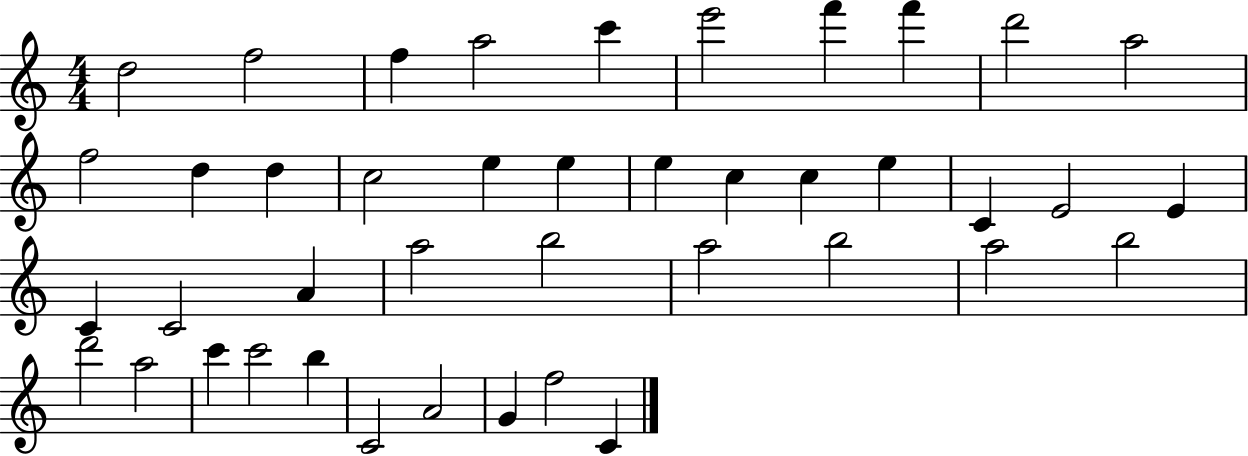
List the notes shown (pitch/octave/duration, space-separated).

D5/h F5/h F5/q A5/h C6/q E6/h F6/q F6/q D6/h A5/h F5/h D5/q D5/q C5/h E5/q E5/q E5/q C5/q C5/q E5/q C4/q E4/h E4/q C4/q C4/h A4/q A5/h B5/h A5/h B5/h A5/h B5/h D6/h A5/h C6/q C6/h B5/q C4/h A4/h G4/q F5/h C4/q